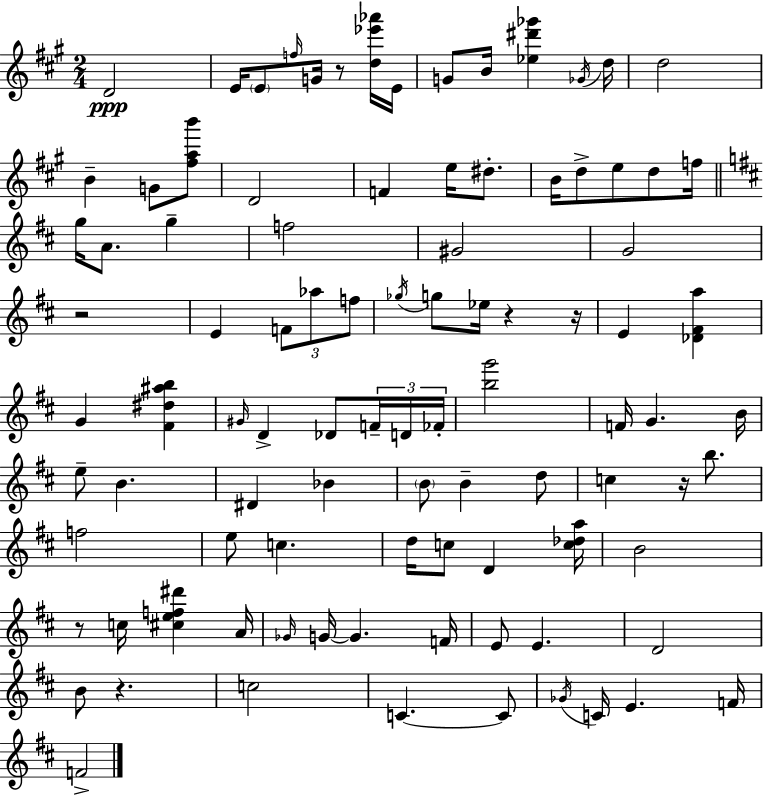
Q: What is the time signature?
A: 2/4